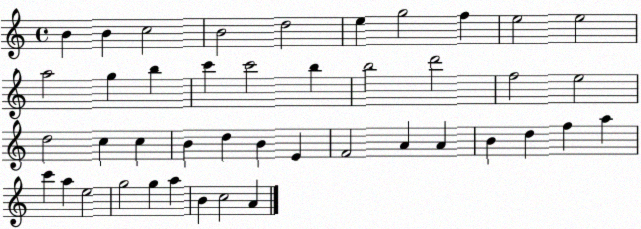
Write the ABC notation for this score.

X:1
T:
M:C
L:1/8
K:C
B2 B2 c4 | B4 d4 | e2 g4 f2 | e4 e4 |
a4 g2 b2 | c'2 c'4 b2 | b4 d'4 | f4 e4 |
d4 c2 c2 | B2 d2 B2 E2 | F4 A2 A2 | B2 d2 f2 a2 |
c'2 a2 e4 | g4 g2 a2 | B2 c4 A2 |]